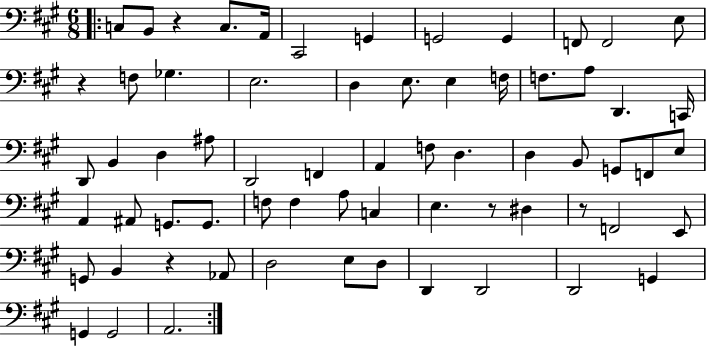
{
  \clef bass
  \numericTimeSignature
  \time 6/8
  \key a \major
  \repeat volta 2 { \bar ".|:" c8 b,8 r4 c8. a,16 | cis,2 g,4 | g,2 g,4 | f,8 f,2 e8 | \break r4 f8 ges4. | e2. | d4 e8. e4 f16 | f8. a8 d,4. c,16 | \break d,8 b,4 d4 ais8 | d,2 f,4 | a,4 f8 d4. | d4 b,8 g,8 f,8 e8 | \break a,4 ais,8 g,8. g,8. | f8 f4 a8 c4 | e4. r8 dis4 | r8 f,2 e,8 | \break g,8 b,4 r4 aes,8 | d2 e8 d8 | d,4 d,2 | d,2 g,4 | \break g,4 g,2 | a,2. | }
}